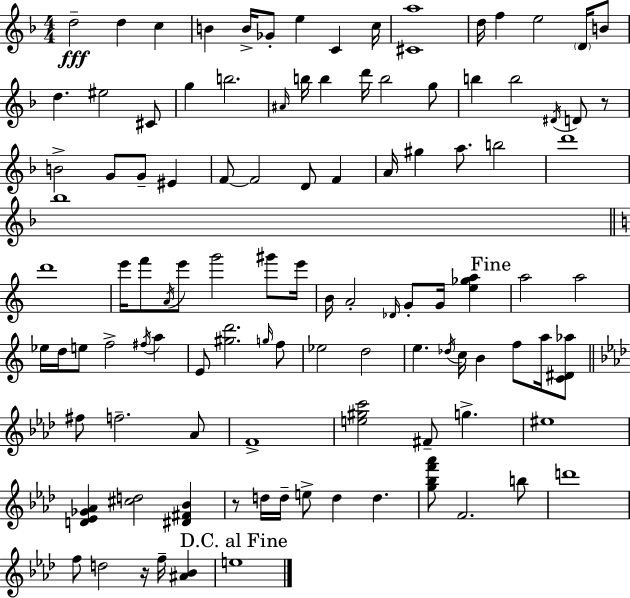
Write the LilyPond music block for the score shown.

{
  \clef treble
  \numericTimeSignature
  \time 4/4
  \key d \minor
  d''2--\fff d''4 c''4 | b'4 b'16-> ges'8-. e''4 c'4 c''16 | <cis' a''>1 | d''16 f''4 e''2 \parenthesize d'16 b'8 | \break d''4. eis''2 cis'8 | g''4 b''2. | \grace { ais'16 } b''16 b''4 d'''16 b''2 g''8 | b''4 b''2 \acciaccatura { dis'16 } d'8 r8 | \break b'2-> g'8 g'8-- eis'4 | f'8~ f'2 d'8 f'4 | a'16 gis''4 a''8. b''2 | d'''1 | \break bes''1 | \bar "||" \break \key c \major d'''1 | e'''16 f'''8 \acciaccatura { a'16 } e'''8 g'''2 gis'''8 e'''16 | b'16 a'2-. \grace { des'16 } g'8-. g'16 <e'' ges'' a''>4 | \once \override Score.RehearsalMark.break-visibility = #begin-of-line-invisible \once \override Score.RehearsalMark.self-alignment-X = #RIGHT \mark "Fine" a''2 a''2 | \break ees''16 d''16 e''8 f''2-> \acciaccatura { fis''16 } a''4 | e'8 <gis'' d'''>2. \grace { g''16 } f''8 | ees''2 d''2 | e''4. \acciaccatura { des''16 } c''16 b'4 f''8 a''16 <c' dis' aes''>8 | \break \bar "||" \break \key aes \major fis''8 f''2.-- aes'8 | f'1-> | <e'' gis'' c'''>2 fis'8-- g''4.-> | eis''1 | \break <d' ees' ges' aes'>4 <cis'' d''>2 <dis' fis' bes'>4 | r8 d''16 d''16-- e''8-> d''4 d''4. | <g'' bes'' f''' aes'''>8 f'2. b''8 | d'''1 | \break f''8 d''2 r16 f''16-- <ais' bes'>4 | e''1 | \once \override Score.RehearsalMark.break-visibility = #begin-of-line-invisible \once \override Score.RehearsalMark.self-alignment-X = #RIGHT \mark "D.C. al Fine" \bar "|."
}